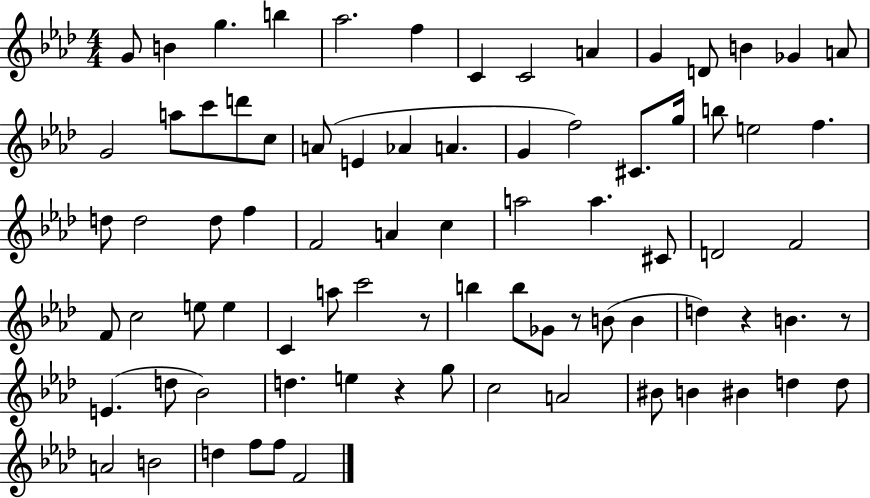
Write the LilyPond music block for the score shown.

{
  \clef treble
  \numericTimeSignature
  \time 4/4
  \key aes \major
  g'8 b'4 g''4. b''4 | aes''2. f''4 | c'4 c'2 a'4 | g'4 d'8 b'4 ges'4 a'8 | \break g'2 a''8 c'''8 d'''8 c''8 | a'8( e'4 aes'4 a'4. | g'4 f''2) cis'8. g''16 | b''8 e''2 f''4. | \break d''8 d''2 d''8 f''4 | f'2 a'4 c''4 | a''2 a''4. cis'8 | d'2 f'2 | \break f'8 c''2 e''8 e''4 | c'4 a''8 c'''2 r8 | b''4 b''8 ges'8 r8 b'8( b'4 | d''4) r4 b'4. r8 | \break e'4.( d''8 bes'2) | d''4. e''4 r4 g''8 | c''2 a'2 | bis'8 b'4 bis'4 d''4 d''8 | \break a'2 b'2 | d''4 f''8 f''8 f'2 | \bar "|."
}